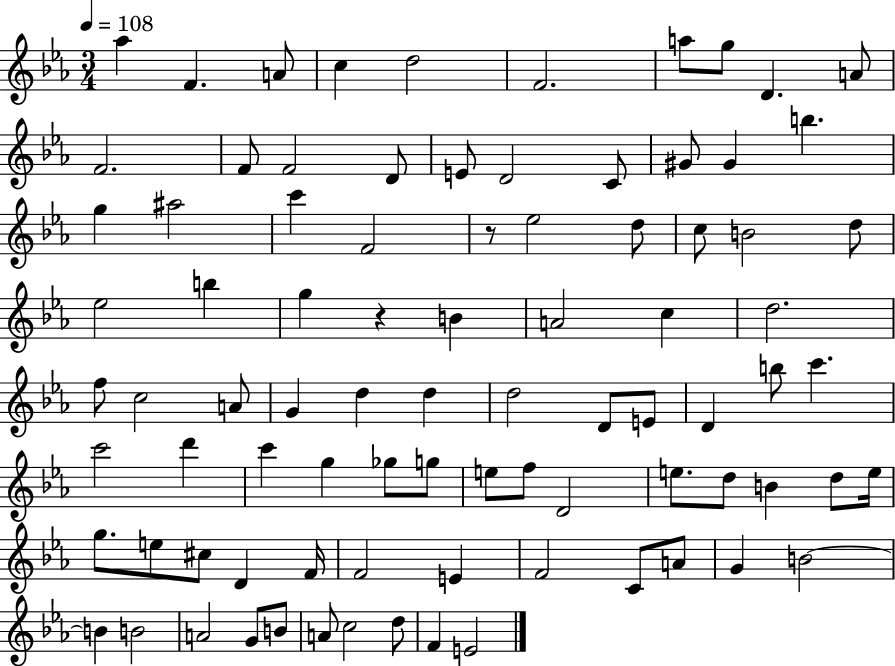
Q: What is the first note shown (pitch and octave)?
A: Ab5